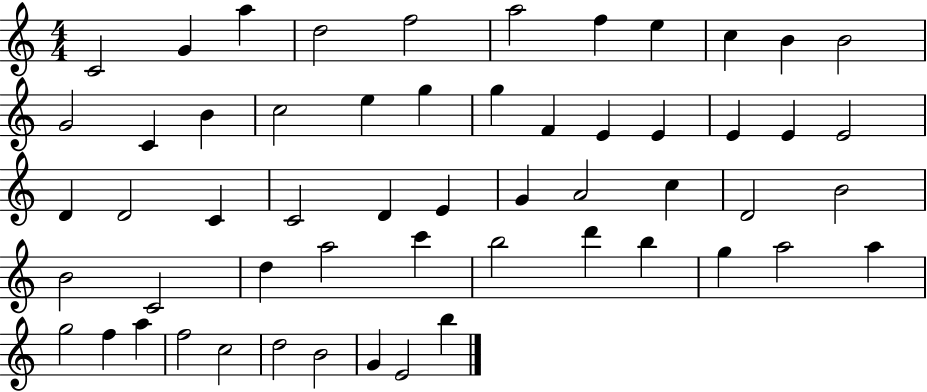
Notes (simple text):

C4/h G4/q A5/q D5/h F5/h A5/h F5/q E5/q C5/q B4/q B4/h G4/h C4/q B4/q C5/h E5/q G5/q G5/q F4/q E4/q E4/q E4/q E4/q E4/h D4/q D4/h C4/q C4/h D4/q E4/q G4/q A4/h C5/q D4/h B4/h B4/h C4/h D5/q A5/h C6/q B5/h D6/q B5/q G5/q A5/h A5/q G5/h F5/q A5/q F5/h C5/h D5/h B4/h G4/q E4/h B5/q